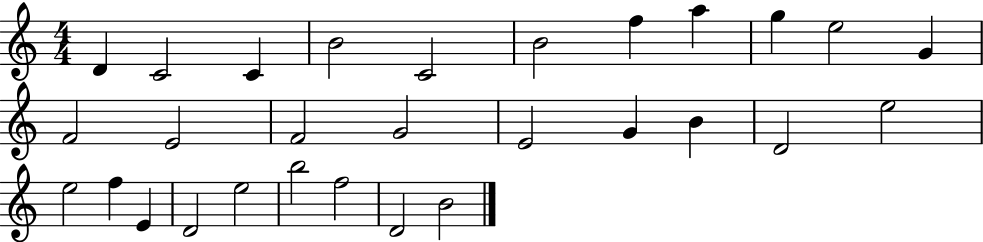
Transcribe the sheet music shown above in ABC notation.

X:1
T:
M:4/4
L:1/8
K:C
D2 C4 C2 | B4 C4 | B4 f2 a2 | g2 e4 G2 |
F4 E4 | F4 G4 | E4 G2 B2 | D4 e4 |
e4 f2 E2 | D4 e4 | b4 f4 | D4 B4 |]